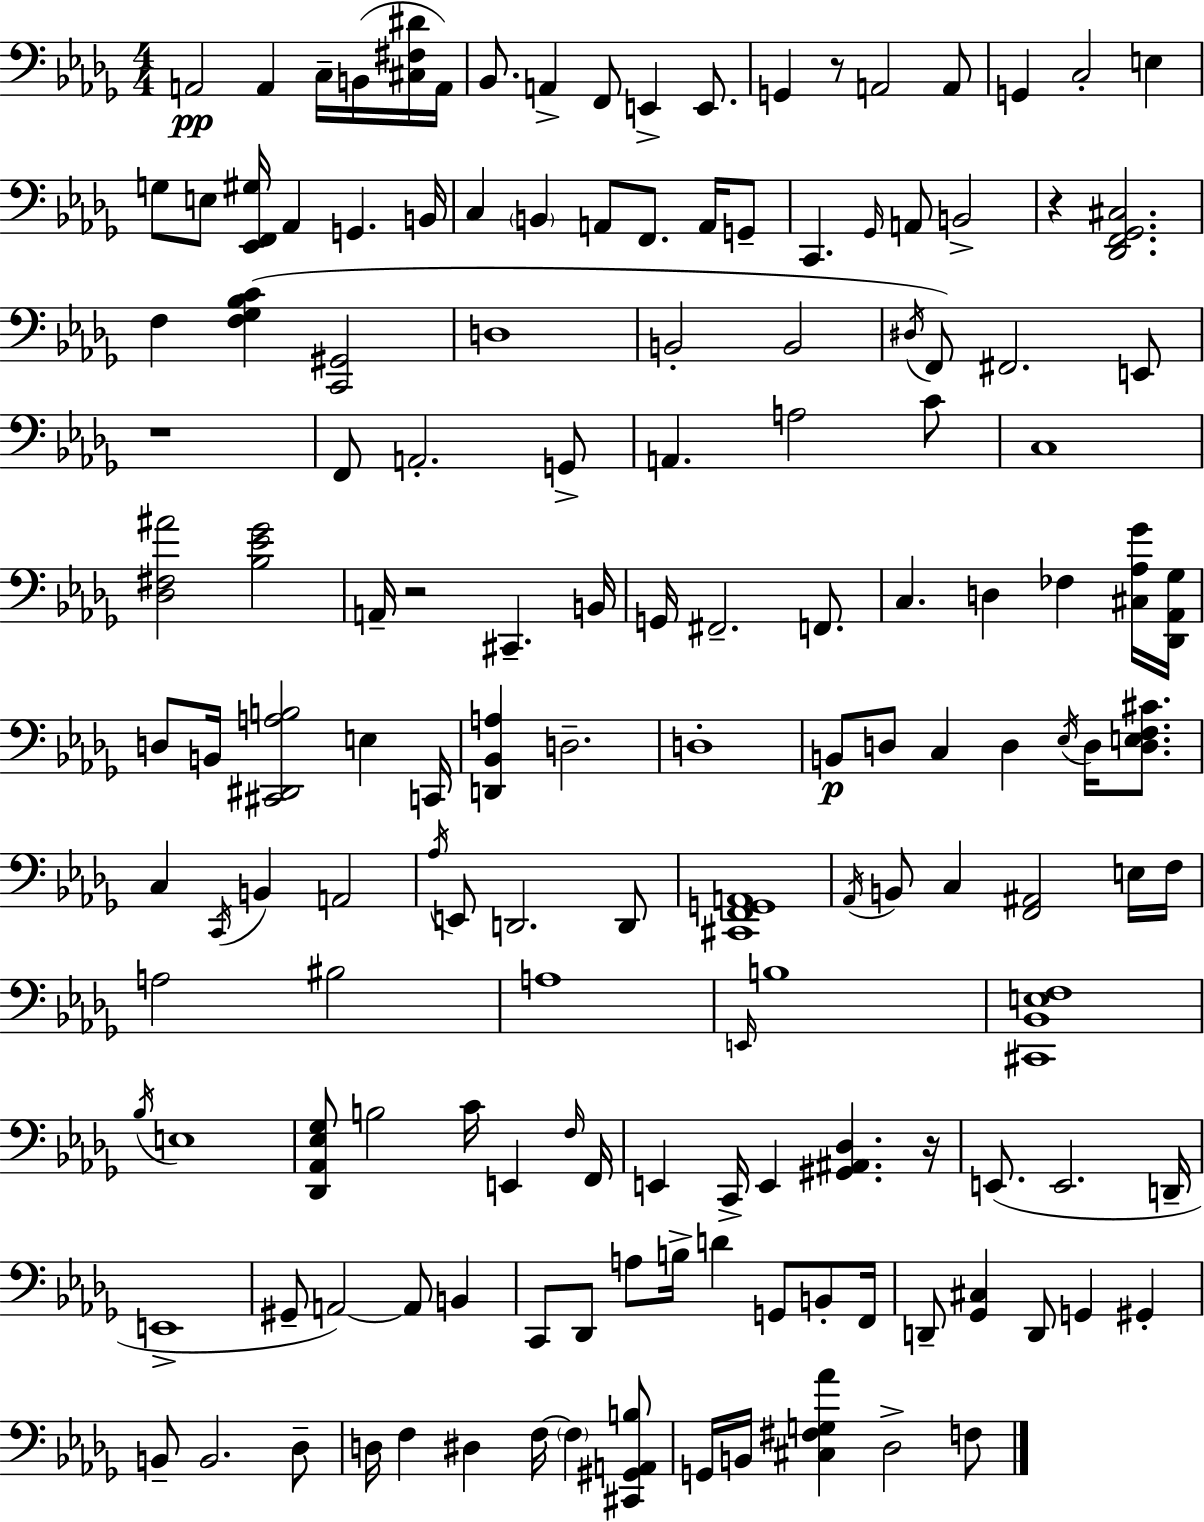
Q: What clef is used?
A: bass